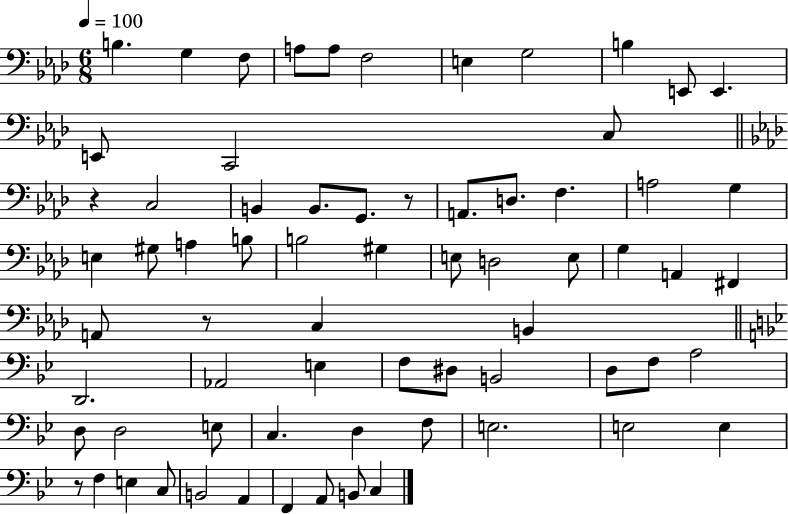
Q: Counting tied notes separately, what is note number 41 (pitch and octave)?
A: E3